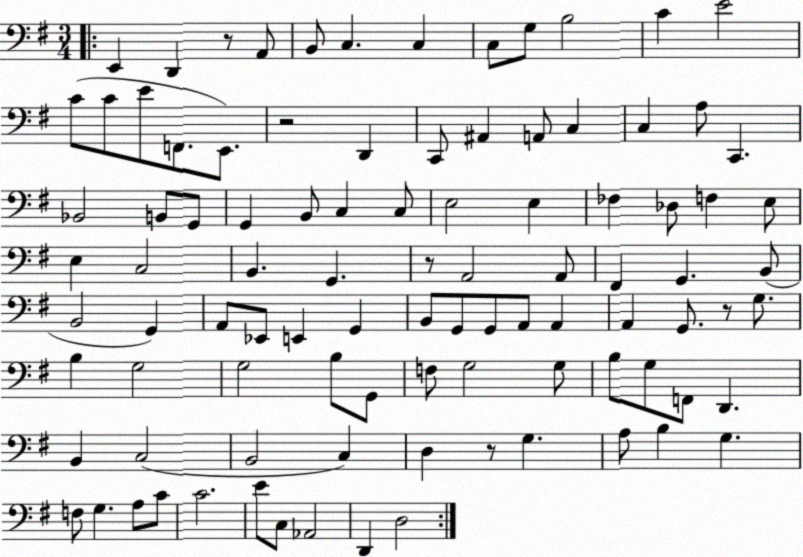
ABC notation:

X:1
T:
M:3/4
L:1/8
K:G clef=bass
|: E,,2 D,,2 z A,, | B,, C,3 C,2 | C, G, B,4 | C2 E4 |
(C C E =F,,3/2 E,,3/2) | z4 D,,2 | C,, ^A,,2 =A,, C,2 | C,2 A, C,,3 |
_B,,4 =B,, G,, | G,,2 B,, C,2 C, | E,4 E,2 | _F,2 _D, =F,2 E, |
E,2 C,4 | B,,3 G,,3 | z A,,4 A,, | F,,2 G,,3 (B,, |
B,,4 G,,2) | A,, _E,, =E,,2 G,,2 | B,, G,, G,, A,, A,,2 | A,,2 G,,3/2 z G,3/2 |
B,2 G,4 | G,4 B, G,, | =F, G,4 G, | B, G, =F,, D,,3 |
B,,2 (C,4 | B,,4 C,2) | D,2 z G,3 | A, B,2 G,3 |
=F, G,3 A, C | C6 | E C, _A,,4 | D,,2 D,4 :|